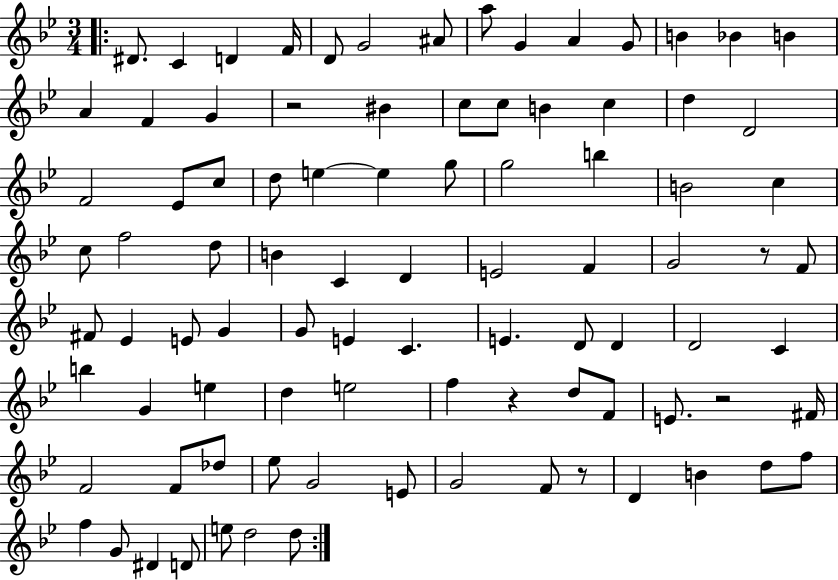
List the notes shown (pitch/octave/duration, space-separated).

D#4/e. C4/q D4/q F4/s D4/e G4/h A#4/e A5/e G4/q A4/q G4/e B4/q Bb4/q B4/q A4/q F4/q G4/q R/h B#4/q C5/e C5/e B4/q C5/q D5/q D4/h F4/h Eb4/e C5/e D5/e E5/q E5/q G5/e G5/h B5/q B4/h C5/q C5/e F5/h D5/e B4/q C4/q D4/q E4/h F4/q G4/h R/e F4/e F#4/e Eb4/q E4/e G4/q G4/e E4/q C4/q. E4/q. D4/e D4/q D4/h C4/q B5/q G4/q E5/q D5/q E5/h F5/q R/q D5/e F4/e E4/e. R/h F#4/s F4/h F4/e Db5/e Eb5/e G4/h E4/e G4/h F4/e R/e D4/q B4/q D5/e F5/e F5/q G4/e D#4/q D4/e E5/e D5/h D5/e